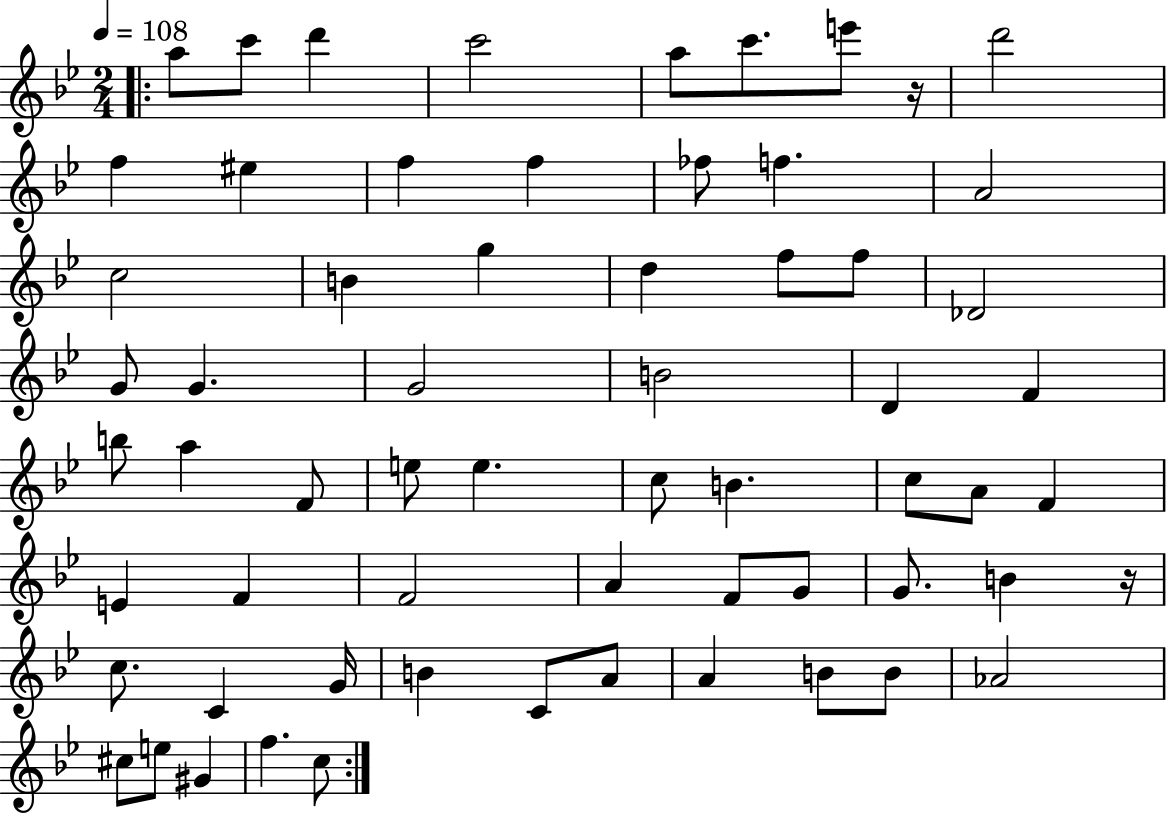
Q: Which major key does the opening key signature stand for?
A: Bb major